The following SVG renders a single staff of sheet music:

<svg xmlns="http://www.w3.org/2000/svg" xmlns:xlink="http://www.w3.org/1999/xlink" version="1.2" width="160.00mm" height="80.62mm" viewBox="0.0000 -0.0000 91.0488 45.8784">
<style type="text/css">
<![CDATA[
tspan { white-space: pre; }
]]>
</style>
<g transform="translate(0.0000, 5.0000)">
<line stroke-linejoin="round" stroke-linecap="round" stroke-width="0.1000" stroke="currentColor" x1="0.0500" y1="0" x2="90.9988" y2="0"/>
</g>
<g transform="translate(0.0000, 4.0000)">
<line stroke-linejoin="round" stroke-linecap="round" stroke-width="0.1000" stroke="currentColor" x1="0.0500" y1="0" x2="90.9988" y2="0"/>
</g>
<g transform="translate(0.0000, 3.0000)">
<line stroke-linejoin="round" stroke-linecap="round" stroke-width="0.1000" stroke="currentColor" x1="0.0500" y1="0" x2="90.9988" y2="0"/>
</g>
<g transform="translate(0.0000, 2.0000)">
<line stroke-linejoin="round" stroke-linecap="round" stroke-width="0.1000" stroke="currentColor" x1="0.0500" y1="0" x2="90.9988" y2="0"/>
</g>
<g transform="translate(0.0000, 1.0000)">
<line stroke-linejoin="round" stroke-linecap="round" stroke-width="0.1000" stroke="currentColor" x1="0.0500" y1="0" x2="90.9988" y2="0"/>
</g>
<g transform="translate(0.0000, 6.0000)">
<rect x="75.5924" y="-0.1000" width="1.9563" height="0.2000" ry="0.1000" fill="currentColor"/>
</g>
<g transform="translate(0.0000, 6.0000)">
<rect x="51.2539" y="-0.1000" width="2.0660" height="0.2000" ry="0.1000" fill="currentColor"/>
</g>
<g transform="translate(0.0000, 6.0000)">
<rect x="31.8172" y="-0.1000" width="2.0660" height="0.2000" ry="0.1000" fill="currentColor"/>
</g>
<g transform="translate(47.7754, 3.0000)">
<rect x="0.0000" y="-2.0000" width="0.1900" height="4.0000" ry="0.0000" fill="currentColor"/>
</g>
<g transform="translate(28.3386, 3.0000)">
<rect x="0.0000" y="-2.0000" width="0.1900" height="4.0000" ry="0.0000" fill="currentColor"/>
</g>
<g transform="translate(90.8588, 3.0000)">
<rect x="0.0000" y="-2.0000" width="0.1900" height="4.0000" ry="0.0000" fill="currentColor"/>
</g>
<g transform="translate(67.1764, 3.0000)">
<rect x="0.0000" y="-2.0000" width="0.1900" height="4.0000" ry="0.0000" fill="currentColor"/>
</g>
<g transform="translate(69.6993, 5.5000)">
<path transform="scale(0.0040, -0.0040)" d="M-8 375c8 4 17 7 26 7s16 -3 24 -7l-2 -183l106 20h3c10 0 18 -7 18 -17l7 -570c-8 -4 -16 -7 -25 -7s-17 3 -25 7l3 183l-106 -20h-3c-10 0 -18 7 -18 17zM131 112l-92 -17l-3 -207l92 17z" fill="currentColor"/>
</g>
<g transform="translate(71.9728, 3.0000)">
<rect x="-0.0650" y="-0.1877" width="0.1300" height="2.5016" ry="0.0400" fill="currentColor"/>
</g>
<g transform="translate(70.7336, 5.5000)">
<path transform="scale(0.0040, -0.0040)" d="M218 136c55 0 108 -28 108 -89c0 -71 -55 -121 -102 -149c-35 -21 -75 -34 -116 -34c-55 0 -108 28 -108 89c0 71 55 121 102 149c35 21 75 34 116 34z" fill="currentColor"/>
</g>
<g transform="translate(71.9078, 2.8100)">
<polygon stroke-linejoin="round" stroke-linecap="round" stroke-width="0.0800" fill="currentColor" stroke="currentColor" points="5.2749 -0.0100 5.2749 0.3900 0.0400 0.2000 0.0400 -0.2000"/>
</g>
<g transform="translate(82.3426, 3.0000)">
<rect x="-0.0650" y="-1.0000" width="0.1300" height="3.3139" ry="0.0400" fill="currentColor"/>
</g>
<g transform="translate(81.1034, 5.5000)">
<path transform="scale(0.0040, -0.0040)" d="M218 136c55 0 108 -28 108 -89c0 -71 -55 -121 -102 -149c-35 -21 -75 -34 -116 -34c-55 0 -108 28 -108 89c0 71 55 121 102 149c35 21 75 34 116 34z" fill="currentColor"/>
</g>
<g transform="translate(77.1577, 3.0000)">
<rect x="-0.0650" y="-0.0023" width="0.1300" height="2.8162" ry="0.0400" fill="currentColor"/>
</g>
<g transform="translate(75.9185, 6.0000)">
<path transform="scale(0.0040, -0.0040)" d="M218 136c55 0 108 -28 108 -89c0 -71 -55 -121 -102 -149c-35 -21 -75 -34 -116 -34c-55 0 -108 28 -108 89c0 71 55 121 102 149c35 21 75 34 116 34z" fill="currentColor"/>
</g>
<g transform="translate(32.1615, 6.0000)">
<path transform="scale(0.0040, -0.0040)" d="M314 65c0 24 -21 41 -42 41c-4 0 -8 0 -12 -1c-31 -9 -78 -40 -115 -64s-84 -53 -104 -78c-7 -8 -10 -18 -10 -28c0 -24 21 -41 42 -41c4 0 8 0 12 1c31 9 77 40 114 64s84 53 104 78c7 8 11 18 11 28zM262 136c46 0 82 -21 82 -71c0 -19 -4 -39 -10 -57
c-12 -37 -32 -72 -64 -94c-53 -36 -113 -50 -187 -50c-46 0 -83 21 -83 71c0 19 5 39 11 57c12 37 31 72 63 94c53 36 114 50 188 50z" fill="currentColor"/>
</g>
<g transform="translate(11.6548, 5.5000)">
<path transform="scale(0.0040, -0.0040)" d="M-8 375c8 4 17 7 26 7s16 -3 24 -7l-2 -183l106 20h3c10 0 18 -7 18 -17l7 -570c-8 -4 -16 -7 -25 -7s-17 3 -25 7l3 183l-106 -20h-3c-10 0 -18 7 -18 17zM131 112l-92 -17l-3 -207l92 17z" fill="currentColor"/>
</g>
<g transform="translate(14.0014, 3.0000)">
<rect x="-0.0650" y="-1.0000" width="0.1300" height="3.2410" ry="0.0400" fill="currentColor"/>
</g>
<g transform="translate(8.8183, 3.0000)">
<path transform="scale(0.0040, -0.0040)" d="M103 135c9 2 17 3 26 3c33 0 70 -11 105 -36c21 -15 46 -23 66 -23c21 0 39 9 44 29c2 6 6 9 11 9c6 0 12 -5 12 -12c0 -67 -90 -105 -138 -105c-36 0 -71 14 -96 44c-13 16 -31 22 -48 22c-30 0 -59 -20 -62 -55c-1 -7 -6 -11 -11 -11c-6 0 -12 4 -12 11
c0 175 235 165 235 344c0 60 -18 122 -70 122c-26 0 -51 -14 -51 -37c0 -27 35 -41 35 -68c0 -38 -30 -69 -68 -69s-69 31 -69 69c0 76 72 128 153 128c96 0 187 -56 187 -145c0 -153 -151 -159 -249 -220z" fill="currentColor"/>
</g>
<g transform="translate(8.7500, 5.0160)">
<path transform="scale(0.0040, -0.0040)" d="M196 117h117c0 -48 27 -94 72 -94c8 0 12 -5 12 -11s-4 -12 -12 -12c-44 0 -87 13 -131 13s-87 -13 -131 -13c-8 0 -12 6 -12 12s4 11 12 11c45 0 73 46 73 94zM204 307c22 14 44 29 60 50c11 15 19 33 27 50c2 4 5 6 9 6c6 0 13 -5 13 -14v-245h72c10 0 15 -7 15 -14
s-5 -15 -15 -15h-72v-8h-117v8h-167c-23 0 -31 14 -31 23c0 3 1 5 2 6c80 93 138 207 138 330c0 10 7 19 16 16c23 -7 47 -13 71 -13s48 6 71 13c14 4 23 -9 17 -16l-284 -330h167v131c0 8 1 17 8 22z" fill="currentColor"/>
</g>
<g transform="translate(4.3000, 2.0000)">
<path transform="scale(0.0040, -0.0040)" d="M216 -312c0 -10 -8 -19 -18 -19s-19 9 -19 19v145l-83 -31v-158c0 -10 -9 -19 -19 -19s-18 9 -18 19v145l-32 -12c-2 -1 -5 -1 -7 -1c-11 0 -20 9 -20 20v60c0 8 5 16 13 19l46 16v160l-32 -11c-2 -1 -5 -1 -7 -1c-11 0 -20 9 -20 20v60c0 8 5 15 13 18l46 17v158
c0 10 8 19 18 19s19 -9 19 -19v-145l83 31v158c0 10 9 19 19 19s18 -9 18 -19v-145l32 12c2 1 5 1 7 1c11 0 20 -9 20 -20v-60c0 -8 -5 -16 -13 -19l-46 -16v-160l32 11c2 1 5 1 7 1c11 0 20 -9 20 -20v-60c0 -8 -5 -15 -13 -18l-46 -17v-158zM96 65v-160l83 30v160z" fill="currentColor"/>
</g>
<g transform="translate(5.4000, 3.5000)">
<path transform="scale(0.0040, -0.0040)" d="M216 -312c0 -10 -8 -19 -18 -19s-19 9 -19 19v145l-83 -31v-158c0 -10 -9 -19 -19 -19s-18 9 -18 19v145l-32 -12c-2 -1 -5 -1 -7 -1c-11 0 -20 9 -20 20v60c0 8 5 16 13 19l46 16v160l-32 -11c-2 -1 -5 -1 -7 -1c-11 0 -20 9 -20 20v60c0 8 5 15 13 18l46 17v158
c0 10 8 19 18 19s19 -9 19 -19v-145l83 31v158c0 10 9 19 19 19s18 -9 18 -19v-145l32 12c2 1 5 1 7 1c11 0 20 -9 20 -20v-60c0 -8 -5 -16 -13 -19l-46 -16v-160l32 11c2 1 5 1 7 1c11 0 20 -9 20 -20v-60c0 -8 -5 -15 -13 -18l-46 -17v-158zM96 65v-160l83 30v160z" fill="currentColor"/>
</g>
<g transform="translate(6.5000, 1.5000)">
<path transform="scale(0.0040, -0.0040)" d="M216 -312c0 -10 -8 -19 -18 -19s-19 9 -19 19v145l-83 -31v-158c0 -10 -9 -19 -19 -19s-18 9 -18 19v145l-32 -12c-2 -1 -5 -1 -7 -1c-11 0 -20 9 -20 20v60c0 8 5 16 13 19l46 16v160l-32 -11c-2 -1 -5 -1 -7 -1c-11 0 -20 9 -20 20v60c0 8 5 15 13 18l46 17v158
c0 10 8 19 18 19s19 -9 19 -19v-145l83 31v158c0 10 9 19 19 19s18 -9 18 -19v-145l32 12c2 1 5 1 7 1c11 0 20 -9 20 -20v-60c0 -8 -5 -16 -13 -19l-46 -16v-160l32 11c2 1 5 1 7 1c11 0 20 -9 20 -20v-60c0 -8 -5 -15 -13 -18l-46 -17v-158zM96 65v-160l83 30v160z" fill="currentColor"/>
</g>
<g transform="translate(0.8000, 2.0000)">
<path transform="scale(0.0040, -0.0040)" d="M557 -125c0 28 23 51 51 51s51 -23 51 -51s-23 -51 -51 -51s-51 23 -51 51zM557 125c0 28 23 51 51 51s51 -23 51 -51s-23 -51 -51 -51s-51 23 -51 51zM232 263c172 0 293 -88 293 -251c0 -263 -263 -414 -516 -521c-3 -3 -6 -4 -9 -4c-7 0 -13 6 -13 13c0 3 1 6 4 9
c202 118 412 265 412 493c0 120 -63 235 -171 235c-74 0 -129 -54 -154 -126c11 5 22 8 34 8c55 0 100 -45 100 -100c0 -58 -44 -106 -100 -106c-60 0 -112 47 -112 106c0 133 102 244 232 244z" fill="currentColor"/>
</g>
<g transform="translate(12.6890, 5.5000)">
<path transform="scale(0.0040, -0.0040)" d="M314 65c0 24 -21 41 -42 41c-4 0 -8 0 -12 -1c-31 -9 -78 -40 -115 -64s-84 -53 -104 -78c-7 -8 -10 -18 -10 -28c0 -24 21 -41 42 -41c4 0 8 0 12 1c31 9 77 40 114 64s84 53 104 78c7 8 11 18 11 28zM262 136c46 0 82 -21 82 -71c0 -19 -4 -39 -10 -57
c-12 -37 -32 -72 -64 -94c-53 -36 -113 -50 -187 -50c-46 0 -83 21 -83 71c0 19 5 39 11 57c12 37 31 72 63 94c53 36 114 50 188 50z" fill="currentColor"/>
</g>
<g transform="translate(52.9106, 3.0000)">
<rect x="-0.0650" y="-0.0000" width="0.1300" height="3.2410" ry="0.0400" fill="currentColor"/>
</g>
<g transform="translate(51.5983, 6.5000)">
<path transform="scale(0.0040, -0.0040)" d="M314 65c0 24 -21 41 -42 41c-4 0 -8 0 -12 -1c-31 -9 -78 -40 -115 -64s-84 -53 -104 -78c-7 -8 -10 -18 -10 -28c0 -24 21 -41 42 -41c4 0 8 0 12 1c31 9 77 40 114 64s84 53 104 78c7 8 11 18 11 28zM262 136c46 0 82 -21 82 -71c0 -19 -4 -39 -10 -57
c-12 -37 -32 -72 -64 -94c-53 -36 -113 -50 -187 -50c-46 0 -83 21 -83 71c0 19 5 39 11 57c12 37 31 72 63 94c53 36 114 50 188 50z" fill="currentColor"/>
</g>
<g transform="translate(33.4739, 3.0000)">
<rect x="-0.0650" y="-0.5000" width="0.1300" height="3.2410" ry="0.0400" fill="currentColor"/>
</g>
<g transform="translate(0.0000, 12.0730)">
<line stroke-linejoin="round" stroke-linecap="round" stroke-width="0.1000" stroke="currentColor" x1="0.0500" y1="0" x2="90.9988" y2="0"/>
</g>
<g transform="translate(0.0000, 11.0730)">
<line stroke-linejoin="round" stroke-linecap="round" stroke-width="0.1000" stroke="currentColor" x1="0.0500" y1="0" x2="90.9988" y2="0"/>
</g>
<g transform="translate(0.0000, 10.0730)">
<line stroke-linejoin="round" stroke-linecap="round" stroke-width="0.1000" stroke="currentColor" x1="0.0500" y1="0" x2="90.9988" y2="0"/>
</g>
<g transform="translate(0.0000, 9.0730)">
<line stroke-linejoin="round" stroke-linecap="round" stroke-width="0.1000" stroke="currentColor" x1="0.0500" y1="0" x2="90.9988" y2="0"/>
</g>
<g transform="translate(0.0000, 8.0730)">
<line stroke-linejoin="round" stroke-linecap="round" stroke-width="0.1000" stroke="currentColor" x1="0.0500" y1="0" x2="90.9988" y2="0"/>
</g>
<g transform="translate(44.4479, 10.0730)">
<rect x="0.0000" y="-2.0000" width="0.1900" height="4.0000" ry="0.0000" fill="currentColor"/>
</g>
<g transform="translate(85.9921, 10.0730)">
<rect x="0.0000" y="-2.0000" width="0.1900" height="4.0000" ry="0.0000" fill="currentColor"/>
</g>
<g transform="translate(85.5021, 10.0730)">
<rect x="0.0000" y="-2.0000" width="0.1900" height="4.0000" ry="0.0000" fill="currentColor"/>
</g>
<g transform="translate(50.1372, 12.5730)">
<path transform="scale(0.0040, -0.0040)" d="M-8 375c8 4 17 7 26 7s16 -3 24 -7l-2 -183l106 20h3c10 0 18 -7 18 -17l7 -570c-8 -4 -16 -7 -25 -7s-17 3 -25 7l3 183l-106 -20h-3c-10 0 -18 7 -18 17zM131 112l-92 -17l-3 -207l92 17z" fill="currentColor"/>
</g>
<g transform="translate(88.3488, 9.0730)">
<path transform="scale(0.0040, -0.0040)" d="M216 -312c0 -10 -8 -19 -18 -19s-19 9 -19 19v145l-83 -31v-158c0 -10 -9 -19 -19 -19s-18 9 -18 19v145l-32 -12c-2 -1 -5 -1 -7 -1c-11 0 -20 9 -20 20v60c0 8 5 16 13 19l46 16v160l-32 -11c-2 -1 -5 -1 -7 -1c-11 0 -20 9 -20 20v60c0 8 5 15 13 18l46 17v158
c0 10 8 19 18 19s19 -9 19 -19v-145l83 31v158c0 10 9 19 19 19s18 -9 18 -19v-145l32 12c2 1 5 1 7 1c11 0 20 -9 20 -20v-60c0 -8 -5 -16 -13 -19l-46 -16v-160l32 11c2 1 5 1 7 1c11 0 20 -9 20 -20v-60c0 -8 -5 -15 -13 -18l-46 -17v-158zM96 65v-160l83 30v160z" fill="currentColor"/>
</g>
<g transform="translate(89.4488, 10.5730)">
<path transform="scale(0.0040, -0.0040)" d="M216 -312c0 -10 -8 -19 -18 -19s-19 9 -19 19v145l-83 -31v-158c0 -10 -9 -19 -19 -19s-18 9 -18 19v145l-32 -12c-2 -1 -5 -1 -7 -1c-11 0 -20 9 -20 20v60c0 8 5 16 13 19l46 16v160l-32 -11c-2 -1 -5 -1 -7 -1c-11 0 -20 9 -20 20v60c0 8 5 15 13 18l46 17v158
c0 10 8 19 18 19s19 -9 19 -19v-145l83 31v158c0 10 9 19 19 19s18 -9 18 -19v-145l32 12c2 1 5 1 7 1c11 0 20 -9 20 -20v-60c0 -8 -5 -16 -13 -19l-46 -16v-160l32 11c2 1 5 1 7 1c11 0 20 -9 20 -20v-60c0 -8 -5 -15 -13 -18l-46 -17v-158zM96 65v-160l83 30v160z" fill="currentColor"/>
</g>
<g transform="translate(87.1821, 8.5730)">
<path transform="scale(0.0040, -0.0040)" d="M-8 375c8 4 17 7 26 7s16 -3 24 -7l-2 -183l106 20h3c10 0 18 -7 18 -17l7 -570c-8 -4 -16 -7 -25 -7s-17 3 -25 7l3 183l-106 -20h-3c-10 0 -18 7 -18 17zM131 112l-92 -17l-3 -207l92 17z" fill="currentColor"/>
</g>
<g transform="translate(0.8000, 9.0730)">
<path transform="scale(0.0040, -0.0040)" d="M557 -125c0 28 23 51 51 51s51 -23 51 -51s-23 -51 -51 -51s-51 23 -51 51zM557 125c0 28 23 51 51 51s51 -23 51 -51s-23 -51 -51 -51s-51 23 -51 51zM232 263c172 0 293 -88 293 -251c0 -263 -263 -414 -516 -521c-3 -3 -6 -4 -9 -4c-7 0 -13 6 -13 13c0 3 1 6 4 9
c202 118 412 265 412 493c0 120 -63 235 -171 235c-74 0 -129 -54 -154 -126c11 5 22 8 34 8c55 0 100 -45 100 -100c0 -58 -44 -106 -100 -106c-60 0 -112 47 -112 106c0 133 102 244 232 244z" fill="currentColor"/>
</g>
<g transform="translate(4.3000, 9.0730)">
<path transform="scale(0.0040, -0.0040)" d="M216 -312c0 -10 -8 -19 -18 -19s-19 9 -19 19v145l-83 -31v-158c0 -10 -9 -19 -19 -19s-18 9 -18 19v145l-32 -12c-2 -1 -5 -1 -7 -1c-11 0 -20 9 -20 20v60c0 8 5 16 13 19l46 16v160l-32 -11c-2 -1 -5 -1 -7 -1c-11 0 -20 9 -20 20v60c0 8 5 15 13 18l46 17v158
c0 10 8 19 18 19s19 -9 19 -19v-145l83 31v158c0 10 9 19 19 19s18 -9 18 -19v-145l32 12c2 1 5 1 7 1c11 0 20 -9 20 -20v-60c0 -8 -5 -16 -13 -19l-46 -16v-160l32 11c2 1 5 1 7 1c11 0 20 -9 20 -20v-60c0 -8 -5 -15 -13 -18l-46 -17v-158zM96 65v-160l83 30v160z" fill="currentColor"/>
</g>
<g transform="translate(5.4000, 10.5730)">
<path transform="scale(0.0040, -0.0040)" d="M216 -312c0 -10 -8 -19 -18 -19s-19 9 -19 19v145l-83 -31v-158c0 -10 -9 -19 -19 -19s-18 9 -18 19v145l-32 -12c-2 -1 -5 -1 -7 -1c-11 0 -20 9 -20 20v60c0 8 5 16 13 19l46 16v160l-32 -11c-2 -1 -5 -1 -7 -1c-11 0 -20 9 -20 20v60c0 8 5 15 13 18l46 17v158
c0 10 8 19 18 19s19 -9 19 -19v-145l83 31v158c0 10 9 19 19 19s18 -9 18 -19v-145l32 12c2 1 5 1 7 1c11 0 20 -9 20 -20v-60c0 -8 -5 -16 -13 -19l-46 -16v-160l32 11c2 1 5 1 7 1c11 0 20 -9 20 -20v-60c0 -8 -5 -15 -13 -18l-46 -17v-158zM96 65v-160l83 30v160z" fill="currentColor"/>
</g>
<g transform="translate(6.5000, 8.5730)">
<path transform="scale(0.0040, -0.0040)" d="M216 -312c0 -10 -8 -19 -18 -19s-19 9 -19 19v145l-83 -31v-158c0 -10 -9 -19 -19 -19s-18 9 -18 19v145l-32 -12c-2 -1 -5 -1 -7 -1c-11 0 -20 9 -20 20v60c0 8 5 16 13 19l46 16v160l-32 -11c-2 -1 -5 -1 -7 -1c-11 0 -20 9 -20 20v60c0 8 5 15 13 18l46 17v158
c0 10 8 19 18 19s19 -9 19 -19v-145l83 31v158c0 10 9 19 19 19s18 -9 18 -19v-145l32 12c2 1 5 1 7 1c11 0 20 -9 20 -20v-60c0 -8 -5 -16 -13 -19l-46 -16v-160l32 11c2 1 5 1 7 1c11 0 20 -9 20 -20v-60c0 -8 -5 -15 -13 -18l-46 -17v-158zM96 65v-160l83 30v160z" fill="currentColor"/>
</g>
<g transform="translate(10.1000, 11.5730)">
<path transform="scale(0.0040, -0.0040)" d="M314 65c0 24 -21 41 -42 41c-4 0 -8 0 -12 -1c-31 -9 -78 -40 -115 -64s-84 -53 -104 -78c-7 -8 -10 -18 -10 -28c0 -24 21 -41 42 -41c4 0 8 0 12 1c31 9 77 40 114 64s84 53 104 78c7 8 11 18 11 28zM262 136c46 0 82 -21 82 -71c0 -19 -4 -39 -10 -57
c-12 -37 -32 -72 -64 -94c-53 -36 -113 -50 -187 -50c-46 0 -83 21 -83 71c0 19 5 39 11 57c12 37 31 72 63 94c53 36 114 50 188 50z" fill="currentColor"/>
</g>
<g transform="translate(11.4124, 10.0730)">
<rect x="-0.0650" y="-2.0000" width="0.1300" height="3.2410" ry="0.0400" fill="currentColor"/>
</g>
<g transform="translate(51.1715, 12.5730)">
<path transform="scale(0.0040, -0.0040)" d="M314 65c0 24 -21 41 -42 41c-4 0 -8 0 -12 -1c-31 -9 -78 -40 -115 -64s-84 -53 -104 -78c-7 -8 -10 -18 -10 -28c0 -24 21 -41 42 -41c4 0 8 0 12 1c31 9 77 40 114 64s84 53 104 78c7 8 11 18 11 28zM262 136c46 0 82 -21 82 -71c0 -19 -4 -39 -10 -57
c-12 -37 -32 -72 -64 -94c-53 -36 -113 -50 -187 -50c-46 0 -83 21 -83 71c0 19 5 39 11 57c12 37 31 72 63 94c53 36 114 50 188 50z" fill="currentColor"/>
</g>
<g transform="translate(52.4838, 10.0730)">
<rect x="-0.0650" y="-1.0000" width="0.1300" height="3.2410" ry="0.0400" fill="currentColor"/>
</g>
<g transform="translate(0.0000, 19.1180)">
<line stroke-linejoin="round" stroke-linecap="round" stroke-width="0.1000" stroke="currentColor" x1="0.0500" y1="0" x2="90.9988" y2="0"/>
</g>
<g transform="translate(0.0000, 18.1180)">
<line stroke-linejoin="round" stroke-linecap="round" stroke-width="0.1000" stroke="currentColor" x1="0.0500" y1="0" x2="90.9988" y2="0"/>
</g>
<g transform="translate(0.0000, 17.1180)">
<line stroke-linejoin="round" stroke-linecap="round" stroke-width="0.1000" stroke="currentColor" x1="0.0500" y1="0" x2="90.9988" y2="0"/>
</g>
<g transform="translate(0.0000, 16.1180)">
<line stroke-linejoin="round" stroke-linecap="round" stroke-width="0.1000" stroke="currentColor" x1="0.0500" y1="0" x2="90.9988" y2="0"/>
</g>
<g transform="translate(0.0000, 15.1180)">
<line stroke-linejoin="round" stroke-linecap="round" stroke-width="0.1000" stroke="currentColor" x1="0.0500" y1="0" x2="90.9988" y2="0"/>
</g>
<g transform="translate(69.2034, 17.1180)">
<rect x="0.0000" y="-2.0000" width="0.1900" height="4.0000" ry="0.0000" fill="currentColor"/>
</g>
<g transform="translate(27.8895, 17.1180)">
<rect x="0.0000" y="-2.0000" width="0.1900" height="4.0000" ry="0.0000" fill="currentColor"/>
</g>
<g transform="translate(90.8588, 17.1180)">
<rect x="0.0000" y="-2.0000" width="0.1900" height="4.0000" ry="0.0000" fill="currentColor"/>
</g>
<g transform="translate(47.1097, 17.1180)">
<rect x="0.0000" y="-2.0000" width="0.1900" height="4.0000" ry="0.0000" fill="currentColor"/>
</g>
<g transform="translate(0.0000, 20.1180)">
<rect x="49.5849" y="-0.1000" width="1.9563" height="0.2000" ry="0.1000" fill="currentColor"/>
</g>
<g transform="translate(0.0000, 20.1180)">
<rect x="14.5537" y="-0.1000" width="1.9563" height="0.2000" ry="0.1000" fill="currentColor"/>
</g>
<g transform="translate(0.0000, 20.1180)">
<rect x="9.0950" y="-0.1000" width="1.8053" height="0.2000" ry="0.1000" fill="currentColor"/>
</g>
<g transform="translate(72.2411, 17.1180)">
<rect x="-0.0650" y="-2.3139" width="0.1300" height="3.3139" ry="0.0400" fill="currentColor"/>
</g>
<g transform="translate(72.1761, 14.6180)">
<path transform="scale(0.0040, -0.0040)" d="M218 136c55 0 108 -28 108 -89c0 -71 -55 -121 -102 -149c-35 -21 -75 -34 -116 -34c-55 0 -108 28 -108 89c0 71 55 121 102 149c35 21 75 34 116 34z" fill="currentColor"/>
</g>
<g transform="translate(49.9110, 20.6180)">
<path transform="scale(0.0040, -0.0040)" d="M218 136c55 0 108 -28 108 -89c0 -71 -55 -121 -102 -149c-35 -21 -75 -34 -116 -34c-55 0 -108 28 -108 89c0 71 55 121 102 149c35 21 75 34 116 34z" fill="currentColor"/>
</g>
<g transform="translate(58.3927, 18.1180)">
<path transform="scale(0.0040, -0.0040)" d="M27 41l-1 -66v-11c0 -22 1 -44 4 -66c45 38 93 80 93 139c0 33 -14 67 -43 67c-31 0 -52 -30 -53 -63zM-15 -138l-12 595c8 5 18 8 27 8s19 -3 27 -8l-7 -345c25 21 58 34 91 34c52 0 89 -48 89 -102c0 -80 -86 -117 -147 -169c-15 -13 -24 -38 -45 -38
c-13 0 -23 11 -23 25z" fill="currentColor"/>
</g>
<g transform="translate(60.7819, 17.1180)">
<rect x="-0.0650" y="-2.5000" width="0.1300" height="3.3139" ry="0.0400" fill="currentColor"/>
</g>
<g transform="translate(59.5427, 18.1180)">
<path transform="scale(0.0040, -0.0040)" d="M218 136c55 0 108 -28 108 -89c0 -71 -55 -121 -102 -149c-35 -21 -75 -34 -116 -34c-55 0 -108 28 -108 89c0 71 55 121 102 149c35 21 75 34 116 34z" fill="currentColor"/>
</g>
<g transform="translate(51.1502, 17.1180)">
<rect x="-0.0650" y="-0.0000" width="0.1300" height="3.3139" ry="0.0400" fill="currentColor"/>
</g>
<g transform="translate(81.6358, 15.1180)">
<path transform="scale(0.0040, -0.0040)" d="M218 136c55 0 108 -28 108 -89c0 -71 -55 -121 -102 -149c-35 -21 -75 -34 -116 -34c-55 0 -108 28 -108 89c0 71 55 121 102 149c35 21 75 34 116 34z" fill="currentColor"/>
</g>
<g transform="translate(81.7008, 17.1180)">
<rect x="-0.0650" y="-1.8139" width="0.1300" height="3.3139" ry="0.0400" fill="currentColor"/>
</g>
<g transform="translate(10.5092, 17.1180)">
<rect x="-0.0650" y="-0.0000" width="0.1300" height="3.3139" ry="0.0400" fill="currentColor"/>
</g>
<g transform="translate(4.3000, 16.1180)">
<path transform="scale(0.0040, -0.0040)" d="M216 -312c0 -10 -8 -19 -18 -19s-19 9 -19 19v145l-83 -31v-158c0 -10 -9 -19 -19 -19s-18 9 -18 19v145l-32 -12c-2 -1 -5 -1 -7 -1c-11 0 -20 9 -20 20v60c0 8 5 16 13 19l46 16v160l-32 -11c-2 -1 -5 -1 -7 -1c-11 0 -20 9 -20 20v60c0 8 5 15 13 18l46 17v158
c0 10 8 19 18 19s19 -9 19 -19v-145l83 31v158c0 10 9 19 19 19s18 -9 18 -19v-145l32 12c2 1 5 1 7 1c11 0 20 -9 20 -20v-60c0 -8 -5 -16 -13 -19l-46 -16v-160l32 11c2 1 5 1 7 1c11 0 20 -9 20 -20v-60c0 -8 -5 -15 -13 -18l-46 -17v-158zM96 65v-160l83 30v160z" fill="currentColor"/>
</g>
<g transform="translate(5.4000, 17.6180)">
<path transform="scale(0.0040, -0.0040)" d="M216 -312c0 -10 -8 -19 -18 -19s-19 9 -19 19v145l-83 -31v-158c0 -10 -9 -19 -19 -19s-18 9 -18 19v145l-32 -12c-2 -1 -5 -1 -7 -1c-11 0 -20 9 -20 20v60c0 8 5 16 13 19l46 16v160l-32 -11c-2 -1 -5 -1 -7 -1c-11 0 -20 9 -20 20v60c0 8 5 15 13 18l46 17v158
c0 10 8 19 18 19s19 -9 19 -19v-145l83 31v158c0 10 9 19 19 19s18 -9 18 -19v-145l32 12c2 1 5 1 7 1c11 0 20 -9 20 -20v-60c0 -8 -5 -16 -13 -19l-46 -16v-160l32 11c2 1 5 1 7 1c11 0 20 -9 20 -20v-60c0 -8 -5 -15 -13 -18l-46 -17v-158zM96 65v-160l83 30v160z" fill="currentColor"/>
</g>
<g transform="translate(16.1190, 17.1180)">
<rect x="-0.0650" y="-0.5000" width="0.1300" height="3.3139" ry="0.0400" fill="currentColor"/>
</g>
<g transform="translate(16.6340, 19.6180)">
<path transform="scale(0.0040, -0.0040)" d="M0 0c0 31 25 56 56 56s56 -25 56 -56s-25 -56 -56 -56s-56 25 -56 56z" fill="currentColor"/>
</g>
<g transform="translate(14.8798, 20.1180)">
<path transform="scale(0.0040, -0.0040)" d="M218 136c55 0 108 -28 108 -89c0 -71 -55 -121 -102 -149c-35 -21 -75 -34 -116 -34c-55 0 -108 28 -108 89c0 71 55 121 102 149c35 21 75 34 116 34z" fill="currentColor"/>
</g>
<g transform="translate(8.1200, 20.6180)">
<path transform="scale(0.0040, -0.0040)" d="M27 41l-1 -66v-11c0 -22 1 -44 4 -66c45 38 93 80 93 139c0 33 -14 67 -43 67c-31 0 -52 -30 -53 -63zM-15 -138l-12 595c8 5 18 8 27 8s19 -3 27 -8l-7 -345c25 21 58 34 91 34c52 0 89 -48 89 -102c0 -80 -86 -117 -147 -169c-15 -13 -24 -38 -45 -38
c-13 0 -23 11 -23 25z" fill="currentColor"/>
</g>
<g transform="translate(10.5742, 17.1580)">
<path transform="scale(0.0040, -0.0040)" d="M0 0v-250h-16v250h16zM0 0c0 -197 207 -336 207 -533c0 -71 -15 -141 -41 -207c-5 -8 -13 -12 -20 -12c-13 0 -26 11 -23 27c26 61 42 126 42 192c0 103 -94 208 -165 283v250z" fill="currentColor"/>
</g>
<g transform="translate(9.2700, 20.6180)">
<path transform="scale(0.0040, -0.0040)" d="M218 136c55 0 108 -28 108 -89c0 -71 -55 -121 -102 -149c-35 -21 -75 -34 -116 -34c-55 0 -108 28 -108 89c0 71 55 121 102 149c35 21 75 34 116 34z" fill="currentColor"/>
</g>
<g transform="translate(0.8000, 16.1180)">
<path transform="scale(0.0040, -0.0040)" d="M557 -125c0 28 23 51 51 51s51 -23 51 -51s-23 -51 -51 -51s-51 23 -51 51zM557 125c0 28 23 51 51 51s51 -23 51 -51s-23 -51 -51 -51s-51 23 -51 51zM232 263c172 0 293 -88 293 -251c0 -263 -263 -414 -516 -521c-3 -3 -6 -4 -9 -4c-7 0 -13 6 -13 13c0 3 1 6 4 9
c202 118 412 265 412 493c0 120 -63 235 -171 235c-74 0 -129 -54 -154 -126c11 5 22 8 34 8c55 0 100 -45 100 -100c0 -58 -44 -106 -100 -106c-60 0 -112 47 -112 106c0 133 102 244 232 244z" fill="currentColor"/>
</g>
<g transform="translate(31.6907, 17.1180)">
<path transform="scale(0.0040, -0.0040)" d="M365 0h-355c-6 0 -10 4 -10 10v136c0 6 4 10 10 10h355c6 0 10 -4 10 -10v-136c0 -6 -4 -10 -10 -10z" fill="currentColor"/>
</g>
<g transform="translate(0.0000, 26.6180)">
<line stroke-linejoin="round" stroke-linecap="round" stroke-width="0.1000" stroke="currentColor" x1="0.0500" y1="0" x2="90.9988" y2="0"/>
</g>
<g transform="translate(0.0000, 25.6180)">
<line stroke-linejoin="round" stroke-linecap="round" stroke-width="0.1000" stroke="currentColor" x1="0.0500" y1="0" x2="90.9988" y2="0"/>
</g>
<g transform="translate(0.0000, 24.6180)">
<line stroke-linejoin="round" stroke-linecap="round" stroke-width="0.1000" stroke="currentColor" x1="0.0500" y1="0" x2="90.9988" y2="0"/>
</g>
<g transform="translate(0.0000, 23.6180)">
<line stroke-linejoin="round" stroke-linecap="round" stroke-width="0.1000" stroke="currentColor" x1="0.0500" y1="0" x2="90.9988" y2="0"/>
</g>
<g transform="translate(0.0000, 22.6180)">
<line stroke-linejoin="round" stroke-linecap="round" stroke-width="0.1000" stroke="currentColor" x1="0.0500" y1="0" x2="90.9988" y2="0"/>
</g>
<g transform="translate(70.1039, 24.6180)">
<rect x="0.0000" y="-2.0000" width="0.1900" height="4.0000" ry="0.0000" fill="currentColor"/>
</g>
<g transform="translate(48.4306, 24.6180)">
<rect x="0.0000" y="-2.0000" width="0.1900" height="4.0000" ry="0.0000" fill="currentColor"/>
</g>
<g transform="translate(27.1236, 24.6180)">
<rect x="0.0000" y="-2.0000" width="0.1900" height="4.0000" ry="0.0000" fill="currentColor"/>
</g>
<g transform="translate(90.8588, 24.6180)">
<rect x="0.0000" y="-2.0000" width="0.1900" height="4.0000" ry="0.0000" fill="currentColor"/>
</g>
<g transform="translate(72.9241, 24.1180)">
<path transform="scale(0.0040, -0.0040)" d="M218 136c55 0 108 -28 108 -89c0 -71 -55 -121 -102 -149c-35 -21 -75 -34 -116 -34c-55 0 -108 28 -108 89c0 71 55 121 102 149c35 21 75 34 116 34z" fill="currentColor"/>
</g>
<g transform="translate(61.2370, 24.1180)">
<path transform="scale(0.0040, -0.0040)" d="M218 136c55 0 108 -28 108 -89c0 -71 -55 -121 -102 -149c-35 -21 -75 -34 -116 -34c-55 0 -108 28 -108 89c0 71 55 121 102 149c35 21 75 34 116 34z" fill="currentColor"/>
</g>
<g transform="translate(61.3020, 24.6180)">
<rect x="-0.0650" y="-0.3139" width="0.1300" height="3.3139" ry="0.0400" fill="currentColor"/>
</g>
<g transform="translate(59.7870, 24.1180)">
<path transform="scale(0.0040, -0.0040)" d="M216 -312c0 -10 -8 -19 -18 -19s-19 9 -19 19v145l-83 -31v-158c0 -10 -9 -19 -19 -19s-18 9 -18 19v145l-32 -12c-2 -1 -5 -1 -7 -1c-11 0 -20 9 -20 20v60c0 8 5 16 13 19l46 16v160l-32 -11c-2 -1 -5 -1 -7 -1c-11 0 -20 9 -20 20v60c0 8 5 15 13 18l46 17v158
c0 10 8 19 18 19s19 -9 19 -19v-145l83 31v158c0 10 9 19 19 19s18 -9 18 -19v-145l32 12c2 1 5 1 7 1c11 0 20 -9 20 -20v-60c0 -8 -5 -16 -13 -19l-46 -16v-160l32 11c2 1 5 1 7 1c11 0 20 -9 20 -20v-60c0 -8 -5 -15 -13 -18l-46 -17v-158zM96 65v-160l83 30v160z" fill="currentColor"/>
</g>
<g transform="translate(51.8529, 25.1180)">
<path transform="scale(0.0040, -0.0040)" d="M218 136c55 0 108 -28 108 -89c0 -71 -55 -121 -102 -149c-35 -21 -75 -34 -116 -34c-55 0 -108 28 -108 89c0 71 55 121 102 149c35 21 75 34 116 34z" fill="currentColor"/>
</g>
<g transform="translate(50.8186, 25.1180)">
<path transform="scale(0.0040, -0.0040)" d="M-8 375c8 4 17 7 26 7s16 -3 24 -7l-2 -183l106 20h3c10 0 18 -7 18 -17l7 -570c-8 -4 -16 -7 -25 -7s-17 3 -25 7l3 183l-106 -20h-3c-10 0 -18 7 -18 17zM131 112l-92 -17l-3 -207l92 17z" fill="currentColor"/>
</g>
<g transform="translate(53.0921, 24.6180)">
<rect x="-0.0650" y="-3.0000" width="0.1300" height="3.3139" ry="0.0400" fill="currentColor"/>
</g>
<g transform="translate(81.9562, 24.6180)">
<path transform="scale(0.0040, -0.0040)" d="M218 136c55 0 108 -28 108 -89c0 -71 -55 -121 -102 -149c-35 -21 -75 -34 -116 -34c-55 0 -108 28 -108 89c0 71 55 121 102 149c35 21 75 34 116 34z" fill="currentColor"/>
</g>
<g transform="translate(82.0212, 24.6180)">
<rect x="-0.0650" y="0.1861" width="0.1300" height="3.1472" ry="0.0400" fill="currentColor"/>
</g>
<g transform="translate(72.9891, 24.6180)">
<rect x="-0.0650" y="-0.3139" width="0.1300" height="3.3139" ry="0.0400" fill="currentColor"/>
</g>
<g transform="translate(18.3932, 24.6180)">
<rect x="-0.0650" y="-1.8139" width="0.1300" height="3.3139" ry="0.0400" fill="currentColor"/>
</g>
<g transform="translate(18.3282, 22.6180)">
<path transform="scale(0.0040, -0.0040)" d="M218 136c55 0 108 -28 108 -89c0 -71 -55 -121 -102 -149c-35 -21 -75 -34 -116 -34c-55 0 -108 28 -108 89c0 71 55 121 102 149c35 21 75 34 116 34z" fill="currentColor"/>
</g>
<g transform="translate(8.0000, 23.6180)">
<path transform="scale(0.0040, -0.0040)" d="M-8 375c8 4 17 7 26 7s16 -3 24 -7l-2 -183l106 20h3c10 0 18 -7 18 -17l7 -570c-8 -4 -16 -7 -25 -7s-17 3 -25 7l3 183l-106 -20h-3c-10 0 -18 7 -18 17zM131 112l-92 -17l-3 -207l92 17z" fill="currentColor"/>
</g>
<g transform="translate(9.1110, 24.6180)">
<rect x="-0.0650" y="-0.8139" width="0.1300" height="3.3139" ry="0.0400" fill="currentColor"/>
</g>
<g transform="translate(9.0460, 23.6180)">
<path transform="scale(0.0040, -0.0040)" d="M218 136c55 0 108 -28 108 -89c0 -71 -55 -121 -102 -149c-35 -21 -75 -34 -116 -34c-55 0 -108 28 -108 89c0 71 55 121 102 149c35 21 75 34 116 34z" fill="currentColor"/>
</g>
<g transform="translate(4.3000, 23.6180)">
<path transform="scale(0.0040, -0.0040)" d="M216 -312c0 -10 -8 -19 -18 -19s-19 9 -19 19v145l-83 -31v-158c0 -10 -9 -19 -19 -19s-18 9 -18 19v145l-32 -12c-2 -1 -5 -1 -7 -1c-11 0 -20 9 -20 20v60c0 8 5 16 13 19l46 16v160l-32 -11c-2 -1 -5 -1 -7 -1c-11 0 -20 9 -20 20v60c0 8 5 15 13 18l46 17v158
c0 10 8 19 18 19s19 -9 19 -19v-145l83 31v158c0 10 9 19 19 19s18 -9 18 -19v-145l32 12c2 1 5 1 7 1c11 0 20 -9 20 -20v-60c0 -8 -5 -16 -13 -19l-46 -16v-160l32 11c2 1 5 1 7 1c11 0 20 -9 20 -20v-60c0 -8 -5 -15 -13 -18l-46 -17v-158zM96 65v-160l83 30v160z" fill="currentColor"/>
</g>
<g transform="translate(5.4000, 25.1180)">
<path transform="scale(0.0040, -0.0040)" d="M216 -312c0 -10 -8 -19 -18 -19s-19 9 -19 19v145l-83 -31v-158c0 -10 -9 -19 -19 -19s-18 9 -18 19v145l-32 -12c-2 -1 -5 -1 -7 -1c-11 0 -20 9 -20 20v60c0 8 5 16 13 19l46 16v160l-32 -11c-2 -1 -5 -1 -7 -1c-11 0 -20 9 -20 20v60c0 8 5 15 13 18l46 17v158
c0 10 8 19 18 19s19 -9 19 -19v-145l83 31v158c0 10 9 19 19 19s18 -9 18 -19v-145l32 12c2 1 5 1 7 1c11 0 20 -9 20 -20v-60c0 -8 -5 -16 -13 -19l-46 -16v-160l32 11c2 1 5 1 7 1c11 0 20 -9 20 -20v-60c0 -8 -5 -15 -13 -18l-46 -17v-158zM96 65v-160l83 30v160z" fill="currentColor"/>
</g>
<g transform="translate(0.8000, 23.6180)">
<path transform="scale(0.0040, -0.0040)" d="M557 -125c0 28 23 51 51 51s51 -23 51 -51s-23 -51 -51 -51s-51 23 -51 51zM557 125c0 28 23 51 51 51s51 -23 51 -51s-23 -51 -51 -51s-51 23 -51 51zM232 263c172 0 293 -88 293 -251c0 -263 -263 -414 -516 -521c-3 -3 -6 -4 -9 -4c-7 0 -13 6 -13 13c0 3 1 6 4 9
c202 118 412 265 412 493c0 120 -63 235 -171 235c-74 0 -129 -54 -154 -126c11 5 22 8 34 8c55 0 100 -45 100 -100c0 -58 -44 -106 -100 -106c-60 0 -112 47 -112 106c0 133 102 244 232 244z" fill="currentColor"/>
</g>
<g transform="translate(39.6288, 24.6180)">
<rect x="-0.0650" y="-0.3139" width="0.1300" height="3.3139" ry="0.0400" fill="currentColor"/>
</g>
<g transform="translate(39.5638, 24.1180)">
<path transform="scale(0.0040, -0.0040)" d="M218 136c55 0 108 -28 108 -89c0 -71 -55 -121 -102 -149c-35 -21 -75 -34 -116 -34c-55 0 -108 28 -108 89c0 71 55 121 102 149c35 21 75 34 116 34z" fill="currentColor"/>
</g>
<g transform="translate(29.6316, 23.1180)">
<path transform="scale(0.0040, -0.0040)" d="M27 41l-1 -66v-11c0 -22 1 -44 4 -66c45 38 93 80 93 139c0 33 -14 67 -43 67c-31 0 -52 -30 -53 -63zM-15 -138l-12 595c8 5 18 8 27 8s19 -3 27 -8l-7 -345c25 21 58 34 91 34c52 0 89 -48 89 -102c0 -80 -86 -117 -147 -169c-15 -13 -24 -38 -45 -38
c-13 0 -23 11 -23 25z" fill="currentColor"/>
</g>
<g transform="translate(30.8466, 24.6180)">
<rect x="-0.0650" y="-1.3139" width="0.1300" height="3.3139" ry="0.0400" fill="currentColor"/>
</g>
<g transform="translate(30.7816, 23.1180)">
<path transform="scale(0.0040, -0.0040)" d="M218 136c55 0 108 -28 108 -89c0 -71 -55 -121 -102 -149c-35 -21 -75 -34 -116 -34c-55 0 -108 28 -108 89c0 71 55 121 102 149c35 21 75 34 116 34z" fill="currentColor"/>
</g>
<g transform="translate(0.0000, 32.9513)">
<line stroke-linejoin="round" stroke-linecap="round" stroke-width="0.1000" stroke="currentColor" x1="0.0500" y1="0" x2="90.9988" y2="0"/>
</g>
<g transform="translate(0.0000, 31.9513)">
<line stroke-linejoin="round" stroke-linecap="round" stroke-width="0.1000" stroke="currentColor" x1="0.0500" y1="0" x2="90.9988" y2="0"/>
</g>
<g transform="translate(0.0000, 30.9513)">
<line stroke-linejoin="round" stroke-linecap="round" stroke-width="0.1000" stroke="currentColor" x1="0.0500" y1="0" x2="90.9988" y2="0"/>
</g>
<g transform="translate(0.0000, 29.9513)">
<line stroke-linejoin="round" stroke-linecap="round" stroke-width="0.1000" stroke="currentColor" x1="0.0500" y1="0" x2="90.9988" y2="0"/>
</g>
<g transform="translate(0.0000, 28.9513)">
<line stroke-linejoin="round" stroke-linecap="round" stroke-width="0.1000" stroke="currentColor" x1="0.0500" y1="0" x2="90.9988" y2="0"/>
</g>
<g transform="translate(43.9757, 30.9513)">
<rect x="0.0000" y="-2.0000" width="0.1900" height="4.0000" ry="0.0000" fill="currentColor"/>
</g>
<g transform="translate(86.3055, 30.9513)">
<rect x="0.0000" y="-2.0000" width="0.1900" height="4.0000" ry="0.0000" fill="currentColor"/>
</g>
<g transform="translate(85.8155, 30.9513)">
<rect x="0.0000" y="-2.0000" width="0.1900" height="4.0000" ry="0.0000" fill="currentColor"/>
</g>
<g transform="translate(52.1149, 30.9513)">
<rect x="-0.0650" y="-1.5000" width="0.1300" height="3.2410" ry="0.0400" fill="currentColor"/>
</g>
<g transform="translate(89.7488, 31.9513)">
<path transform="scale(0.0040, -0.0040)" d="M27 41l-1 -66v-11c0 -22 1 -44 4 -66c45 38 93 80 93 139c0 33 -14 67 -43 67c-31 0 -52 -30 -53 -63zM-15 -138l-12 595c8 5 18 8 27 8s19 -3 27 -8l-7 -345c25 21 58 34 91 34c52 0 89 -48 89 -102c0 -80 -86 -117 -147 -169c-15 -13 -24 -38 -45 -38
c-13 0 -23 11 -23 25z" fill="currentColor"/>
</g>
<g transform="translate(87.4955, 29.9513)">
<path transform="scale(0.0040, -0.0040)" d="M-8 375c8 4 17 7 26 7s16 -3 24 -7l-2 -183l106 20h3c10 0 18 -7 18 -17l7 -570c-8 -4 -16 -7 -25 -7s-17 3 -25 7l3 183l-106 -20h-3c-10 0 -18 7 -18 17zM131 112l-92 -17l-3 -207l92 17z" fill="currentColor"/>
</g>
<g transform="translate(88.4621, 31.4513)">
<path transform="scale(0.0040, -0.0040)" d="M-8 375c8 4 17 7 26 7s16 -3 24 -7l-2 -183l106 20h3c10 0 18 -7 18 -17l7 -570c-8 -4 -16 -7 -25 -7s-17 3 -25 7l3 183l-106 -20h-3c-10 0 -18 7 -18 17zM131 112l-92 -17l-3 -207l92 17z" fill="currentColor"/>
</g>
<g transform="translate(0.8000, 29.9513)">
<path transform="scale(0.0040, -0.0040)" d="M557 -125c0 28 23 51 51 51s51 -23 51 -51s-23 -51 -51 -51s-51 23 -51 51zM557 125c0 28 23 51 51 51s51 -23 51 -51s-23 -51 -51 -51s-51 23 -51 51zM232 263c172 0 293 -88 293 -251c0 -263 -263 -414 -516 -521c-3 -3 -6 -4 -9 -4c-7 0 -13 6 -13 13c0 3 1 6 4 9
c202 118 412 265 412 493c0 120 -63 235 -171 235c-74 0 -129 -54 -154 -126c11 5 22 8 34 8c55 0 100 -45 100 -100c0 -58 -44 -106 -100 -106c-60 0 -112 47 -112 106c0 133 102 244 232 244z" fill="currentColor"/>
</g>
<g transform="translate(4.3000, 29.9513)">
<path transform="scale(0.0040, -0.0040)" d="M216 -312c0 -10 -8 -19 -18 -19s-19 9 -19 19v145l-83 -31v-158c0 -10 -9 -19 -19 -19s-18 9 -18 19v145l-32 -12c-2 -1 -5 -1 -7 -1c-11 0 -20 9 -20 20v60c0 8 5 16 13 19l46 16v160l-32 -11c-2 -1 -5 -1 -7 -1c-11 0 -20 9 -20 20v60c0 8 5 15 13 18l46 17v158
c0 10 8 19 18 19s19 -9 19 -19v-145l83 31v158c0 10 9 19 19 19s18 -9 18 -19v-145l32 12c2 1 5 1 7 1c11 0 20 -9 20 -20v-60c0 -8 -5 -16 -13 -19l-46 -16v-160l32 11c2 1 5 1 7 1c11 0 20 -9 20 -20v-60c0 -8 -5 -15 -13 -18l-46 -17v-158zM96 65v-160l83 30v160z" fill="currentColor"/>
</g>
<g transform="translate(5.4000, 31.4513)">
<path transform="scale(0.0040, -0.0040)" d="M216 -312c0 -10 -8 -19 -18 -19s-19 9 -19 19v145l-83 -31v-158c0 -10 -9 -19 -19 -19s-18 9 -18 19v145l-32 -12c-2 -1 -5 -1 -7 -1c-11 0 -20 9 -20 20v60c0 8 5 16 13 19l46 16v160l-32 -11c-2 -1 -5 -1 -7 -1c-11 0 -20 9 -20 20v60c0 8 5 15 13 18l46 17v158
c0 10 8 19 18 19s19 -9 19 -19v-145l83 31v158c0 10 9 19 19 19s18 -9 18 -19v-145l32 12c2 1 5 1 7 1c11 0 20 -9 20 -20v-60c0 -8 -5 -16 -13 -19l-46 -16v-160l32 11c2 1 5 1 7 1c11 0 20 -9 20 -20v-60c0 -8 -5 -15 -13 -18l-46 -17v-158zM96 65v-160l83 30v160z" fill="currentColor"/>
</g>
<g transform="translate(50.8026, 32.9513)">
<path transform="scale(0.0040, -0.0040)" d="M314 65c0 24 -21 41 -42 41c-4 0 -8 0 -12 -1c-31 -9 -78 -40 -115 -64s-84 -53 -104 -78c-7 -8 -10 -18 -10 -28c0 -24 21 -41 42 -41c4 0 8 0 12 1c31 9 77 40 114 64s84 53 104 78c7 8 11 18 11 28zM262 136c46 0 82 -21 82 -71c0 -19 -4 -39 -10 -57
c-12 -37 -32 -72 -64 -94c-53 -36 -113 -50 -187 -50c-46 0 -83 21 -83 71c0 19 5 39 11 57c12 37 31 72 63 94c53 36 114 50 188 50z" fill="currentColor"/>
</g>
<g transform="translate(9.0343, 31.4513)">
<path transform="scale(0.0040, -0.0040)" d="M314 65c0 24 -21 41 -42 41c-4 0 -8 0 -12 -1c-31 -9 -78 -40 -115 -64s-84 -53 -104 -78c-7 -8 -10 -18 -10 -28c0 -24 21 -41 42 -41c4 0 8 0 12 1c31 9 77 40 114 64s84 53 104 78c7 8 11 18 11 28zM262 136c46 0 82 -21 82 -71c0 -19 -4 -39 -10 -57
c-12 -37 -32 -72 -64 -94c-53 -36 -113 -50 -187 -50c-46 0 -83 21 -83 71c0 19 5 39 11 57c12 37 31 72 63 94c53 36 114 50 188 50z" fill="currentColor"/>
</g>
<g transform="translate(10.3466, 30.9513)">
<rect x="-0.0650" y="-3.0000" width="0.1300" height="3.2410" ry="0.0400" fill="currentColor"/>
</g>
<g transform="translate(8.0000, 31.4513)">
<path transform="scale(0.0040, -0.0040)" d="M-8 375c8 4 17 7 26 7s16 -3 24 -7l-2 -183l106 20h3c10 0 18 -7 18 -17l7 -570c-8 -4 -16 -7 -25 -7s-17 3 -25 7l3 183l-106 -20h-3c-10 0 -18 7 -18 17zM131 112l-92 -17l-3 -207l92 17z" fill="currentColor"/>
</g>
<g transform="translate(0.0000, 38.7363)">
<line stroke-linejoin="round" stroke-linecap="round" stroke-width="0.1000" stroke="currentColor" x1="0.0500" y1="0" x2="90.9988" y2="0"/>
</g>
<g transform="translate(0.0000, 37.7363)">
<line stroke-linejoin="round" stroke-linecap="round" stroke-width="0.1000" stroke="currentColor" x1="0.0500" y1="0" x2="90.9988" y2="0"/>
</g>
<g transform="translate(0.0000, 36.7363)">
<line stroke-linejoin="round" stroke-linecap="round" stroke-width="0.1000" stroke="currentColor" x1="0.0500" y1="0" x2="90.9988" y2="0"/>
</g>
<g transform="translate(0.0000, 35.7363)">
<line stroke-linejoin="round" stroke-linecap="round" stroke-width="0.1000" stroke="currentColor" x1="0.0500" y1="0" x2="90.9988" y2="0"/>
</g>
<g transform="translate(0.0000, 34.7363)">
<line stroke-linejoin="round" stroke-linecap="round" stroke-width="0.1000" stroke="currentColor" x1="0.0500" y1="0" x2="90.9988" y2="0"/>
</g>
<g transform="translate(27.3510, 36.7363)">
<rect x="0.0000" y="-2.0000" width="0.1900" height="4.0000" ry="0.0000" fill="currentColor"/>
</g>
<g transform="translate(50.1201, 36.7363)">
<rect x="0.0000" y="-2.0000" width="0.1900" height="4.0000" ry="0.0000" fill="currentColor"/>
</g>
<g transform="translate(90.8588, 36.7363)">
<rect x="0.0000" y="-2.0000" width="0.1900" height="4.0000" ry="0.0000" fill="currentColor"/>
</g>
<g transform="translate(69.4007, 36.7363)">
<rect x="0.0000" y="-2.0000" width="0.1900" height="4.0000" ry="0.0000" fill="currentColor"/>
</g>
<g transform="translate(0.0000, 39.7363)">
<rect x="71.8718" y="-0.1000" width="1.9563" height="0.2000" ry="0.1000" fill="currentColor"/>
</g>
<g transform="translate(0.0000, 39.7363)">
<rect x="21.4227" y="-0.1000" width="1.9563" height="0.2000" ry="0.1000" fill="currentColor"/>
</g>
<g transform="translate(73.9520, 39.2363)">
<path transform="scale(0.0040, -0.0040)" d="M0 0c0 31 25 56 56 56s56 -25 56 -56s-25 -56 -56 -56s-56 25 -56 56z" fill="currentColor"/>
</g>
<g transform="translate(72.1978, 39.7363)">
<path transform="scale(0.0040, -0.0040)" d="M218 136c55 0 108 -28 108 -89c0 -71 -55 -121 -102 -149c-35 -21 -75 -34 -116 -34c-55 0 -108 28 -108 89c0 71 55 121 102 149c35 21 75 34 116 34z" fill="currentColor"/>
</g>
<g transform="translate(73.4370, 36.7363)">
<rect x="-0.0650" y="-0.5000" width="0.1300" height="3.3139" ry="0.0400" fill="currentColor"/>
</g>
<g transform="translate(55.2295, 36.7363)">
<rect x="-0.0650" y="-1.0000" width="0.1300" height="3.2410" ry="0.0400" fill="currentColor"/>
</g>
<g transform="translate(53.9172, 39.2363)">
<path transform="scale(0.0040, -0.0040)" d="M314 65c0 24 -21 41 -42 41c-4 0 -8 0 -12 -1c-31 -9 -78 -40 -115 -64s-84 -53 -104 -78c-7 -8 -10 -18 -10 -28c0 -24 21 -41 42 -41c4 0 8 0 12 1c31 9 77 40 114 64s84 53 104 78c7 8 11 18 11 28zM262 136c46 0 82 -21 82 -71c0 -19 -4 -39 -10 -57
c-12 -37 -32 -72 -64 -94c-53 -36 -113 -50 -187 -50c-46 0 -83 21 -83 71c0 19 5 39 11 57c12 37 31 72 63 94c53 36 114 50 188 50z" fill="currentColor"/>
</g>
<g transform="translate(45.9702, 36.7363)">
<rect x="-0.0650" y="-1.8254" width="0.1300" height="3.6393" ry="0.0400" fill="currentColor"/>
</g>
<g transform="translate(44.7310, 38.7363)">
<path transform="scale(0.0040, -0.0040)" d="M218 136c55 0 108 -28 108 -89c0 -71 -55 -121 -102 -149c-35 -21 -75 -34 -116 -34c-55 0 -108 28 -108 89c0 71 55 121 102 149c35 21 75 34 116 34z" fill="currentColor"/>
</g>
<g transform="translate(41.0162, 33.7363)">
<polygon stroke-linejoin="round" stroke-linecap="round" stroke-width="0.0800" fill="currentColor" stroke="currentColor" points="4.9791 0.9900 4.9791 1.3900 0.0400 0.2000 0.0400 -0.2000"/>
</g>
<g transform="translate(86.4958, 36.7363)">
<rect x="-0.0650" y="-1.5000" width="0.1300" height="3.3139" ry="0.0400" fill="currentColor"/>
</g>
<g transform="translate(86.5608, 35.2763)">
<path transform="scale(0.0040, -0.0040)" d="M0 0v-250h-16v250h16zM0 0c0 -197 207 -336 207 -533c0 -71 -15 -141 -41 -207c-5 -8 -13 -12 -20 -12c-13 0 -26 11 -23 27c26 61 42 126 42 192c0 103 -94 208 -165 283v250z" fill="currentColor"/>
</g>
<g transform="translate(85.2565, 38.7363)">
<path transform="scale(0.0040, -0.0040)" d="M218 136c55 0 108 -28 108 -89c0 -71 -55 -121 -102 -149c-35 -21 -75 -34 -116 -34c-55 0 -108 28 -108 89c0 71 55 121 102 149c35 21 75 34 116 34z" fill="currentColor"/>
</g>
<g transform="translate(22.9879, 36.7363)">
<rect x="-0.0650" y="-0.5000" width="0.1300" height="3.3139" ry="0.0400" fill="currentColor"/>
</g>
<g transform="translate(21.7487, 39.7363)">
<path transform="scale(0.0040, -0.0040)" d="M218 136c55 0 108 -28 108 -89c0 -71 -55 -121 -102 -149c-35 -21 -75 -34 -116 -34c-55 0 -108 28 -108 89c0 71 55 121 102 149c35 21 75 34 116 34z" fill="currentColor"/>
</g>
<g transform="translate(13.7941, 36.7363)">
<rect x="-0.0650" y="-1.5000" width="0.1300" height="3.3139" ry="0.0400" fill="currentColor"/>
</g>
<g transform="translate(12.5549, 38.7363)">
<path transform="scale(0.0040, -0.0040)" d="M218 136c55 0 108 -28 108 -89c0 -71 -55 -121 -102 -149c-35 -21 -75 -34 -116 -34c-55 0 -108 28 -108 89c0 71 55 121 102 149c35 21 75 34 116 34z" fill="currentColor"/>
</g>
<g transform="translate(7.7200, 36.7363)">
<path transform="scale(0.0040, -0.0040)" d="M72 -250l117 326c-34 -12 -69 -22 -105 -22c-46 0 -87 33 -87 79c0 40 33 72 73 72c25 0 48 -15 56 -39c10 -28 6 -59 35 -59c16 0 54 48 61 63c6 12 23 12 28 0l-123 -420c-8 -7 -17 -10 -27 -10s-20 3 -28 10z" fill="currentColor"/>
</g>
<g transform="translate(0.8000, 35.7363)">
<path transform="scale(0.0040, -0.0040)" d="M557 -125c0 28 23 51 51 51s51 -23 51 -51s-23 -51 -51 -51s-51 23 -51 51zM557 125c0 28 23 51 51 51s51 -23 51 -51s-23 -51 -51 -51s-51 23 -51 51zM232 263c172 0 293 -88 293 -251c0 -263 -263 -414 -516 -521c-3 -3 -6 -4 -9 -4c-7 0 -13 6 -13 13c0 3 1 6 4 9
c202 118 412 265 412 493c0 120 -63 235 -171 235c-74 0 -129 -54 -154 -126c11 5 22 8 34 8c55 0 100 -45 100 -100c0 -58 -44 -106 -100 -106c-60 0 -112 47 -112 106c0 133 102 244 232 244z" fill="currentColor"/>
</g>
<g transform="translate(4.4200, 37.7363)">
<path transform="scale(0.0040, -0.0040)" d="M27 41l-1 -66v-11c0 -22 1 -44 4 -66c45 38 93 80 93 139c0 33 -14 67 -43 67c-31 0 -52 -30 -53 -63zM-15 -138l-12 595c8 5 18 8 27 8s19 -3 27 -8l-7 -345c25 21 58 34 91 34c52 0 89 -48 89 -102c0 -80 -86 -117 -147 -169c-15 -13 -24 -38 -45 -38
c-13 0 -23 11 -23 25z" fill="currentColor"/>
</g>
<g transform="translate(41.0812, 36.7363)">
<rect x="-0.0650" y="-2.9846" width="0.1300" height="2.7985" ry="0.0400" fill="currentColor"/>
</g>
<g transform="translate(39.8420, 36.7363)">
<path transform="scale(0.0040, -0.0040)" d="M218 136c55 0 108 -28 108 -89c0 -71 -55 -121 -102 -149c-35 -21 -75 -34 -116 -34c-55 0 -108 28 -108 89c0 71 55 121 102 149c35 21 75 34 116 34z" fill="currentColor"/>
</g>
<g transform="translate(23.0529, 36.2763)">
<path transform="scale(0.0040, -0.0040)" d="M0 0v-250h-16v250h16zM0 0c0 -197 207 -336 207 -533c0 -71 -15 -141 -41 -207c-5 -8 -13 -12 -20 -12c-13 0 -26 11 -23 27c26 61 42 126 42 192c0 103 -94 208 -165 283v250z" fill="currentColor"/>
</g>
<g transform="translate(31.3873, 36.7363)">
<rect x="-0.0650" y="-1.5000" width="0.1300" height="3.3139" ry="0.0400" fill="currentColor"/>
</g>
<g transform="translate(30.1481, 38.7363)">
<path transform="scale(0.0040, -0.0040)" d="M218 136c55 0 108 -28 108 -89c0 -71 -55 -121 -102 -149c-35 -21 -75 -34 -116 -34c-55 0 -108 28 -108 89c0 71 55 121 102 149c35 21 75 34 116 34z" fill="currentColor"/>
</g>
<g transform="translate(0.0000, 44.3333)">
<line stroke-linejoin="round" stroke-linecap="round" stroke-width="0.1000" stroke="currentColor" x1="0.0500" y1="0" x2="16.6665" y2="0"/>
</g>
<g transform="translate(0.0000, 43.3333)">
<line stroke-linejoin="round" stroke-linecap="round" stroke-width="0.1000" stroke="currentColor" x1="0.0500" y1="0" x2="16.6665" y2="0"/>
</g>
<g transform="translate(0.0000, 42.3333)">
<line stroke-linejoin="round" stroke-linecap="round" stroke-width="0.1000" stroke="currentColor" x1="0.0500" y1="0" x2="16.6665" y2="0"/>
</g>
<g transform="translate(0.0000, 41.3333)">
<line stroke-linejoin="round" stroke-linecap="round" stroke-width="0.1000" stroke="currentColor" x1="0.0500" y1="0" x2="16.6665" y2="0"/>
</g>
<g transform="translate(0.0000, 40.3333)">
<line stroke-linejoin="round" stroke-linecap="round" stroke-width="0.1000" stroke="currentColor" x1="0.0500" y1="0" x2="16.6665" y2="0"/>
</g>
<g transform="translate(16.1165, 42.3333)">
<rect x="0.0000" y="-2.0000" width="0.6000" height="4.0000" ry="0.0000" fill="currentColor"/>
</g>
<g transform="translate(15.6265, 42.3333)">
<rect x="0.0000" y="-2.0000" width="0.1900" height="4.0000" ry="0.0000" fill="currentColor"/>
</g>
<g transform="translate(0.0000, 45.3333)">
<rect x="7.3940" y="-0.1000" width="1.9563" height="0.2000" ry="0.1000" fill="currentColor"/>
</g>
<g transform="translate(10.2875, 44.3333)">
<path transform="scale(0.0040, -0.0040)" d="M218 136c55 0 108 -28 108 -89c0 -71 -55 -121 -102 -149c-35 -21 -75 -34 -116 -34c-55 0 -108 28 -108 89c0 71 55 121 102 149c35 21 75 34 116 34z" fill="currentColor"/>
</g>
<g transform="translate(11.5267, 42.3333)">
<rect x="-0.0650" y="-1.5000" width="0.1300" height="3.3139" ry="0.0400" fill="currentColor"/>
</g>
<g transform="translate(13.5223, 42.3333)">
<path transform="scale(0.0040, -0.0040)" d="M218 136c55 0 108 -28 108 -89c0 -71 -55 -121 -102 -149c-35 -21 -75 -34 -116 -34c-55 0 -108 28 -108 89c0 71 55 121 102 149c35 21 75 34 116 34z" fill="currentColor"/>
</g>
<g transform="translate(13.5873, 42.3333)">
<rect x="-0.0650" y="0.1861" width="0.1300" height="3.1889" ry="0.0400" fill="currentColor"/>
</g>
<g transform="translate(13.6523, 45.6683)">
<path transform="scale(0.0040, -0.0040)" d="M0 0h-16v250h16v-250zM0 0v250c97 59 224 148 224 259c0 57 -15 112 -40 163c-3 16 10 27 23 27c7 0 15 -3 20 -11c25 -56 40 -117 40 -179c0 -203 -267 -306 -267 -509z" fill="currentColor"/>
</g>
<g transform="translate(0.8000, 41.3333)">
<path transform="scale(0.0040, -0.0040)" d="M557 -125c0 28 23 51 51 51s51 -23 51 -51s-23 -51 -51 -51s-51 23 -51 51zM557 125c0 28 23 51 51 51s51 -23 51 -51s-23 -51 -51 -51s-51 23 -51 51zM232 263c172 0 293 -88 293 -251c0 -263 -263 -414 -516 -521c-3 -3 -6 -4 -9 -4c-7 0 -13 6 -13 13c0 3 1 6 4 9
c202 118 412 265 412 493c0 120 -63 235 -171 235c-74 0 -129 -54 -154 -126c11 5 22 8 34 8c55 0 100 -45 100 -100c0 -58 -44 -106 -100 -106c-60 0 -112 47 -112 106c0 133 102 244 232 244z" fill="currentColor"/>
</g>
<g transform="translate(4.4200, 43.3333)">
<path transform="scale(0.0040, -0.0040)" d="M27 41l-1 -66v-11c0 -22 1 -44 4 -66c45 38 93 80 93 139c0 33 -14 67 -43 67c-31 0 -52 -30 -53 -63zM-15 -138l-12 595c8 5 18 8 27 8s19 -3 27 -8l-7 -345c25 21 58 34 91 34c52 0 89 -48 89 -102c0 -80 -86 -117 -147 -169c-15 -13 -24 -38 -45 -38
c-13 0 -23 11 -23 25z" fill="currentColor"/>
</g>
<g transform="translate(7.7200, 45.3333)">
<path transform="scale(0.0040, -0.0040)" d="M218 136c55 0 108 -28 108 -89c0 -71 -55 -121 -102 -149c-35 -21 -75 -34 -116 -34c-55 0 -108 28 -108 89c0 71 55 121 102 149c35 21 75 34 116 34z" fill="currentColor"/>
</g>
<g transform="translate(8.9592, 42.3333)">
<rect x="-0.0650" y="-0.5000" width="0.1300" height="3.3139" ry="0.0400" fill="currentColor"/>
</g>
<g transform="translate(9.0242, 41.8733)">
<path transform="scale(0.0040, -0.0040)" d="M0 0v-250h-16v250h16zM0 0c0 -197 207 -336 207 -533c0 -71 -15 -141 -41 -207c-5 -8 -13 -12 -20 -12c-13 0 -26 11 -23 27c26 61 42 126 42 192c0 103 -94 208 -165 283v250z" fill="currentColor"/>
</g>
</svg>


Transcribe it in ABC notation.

X:1
T:
M:2/4
L:1/8
K:A clef=bass
=F,,4 | E,,4 | D,,4 | =F,, E,, =F,,2 |
A,,4 | =F,,4 ||
K:D clef=bass
_D,, E,,3 | z4 | D,,2 _B,,2 | B,2 A,2 |
=F,2 A,2 | _G,2 E,2 | =C,2 ^E,2 | E,2 D,2 |
=C,4 | G,,4 ||
K:F clef=bass
z G,,2 E,, | G,,2 D, G,, | F,,4 | E,,3 G,, |
E,, G,,2 D, |]